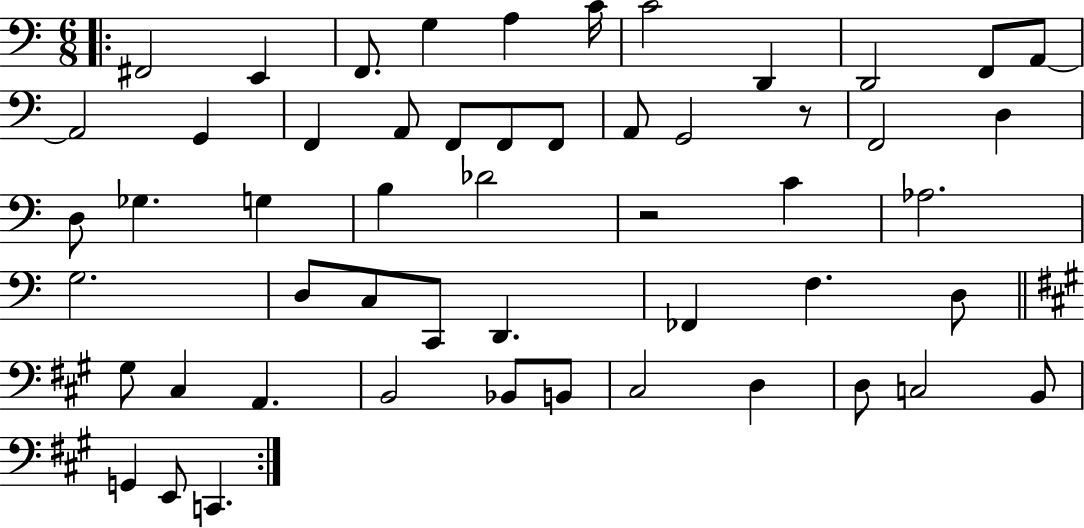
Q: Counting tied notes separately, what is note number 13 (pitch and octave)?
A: G2